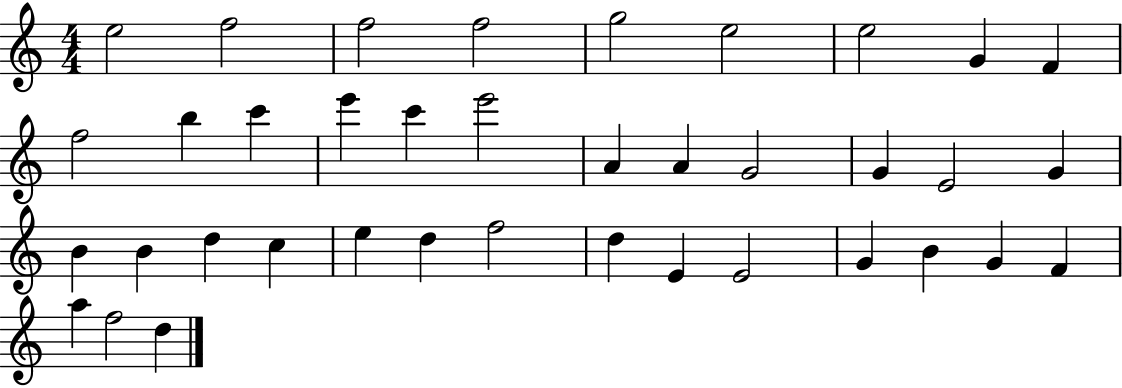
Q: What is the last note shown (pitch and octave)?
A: D5